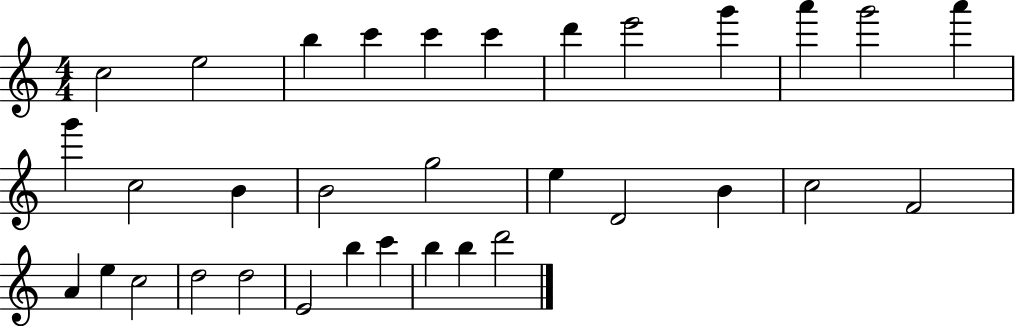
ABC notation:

X:1
T:
M:4/4
L:1/8
K:C
c4 e4 | b2 c'2 c'2 c'2 | d'2 e'4 g'2 | a'2 g'4 a'2 |
g'2 c4 B2 | B4 g4 | e2 D4 B2 | c4 F4 |
A2 e2 c4 | d4 d4 | E4 b2 c'2 | b2 b2 d'4 |]